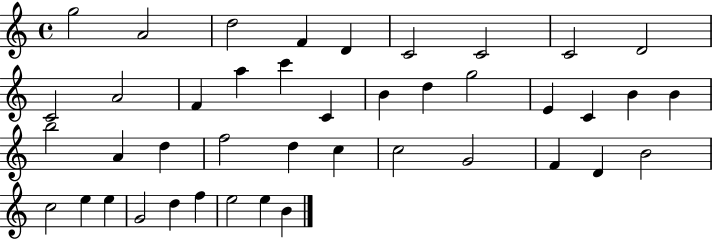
X:1
T:
M:C
L:1/8
K:C
g4 A4 | d4 F2 D2 | C4 C4 | C4 D4 |
C4 A4 | F2 a2 c'2 C2 | B2 d2 g4 | E2 C2 B2 B2 |
b4 A2 d2 | f4 d2 c2 | c4 G4 | F2 D2 B4 |
c4 e2 e2 | G4 d2 f2 | e4 e2 B2 |]